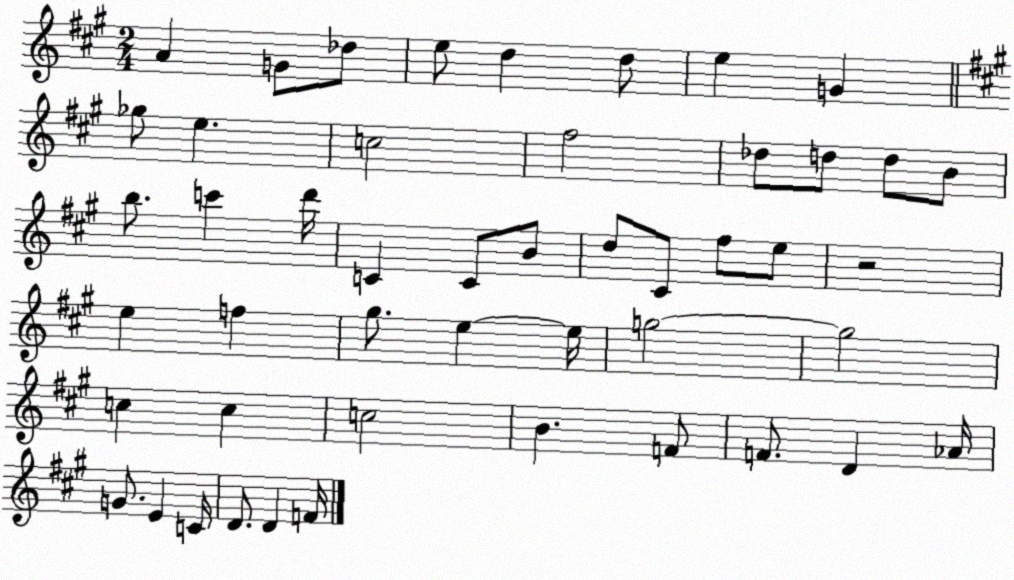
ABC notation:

X:1
T:
M:2/4
L:1/8
K:A
A2 =G _d | e d2 d | e2 =G2 ||
K:A
_g e3 | =c4 | f4 | _d =d =d B |
b3/2 =c'2 d'/2 | =C2 =C B | d C f e | z4 |
e2 =f2 | g3/2 e2- e/2 | =g4- | =g4 |
=c2 =c2 | =c4 | B3 =F | =F3/2 D2 _A/2 |
=G3/2 E2 =C/2 | D3/2 D2 =F/2 |]